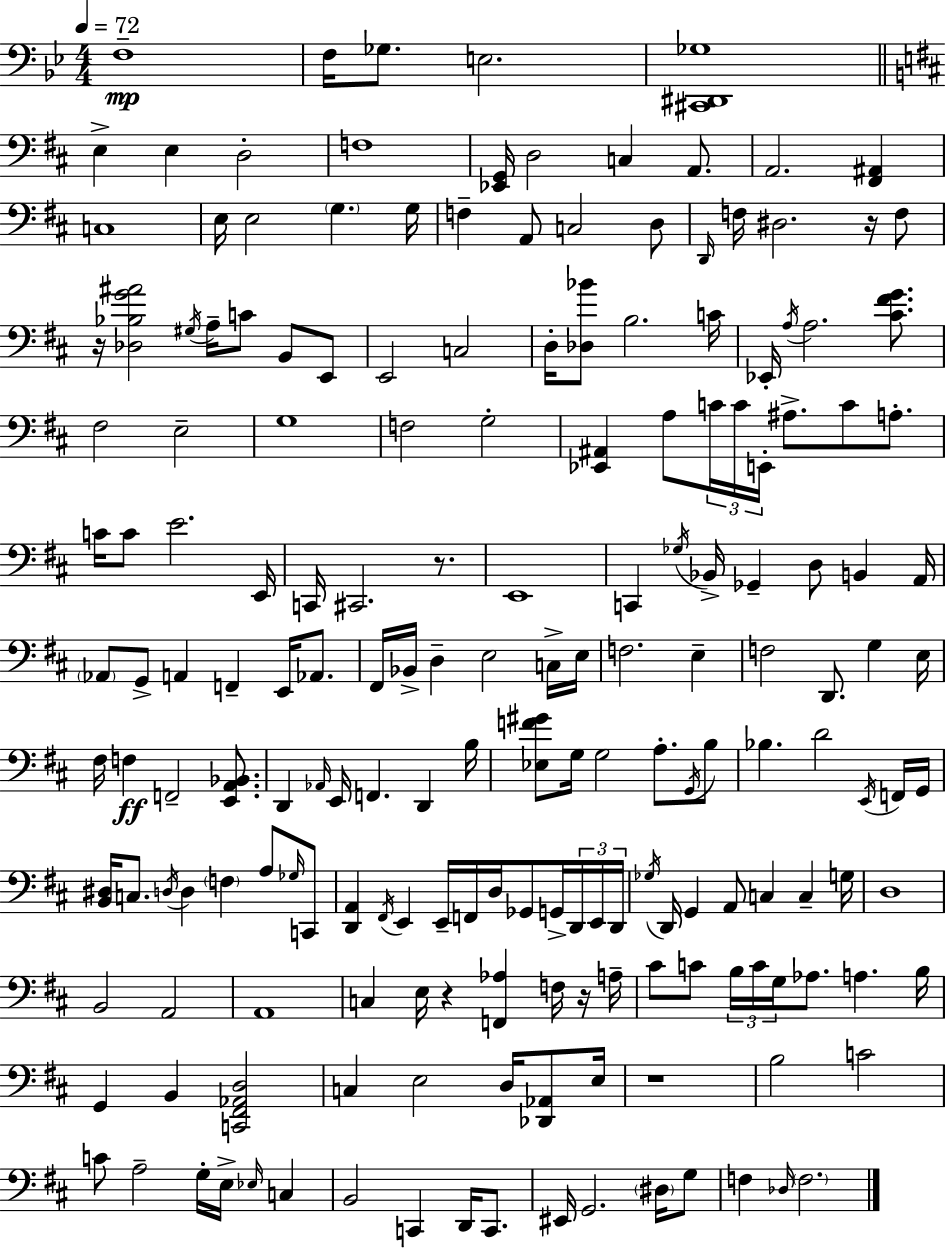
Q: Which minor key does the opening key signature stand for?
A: G minor